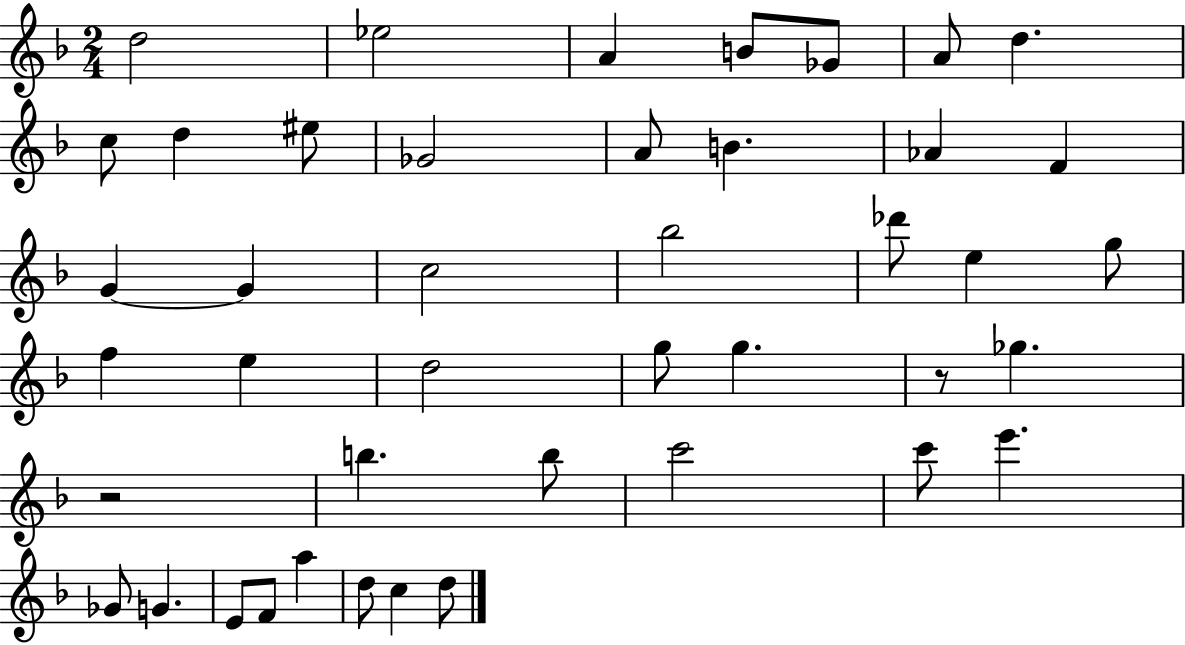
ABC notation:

X:1
T:
M:2/4
L:1/8
K:F
d4 | _e4 | A2 =B _G | A d3 |
c d2 ^e | _G4 | A =B3 | _A2 F2 |
G2- G2 | c4 | b4 | _d' e2 g |
f2 e2 | d4 | g g3 | z _g3 |
z4 | =b3 =b | c'4 | c' e'3 |
_G =G3 | E F a2 | d c2 d |]